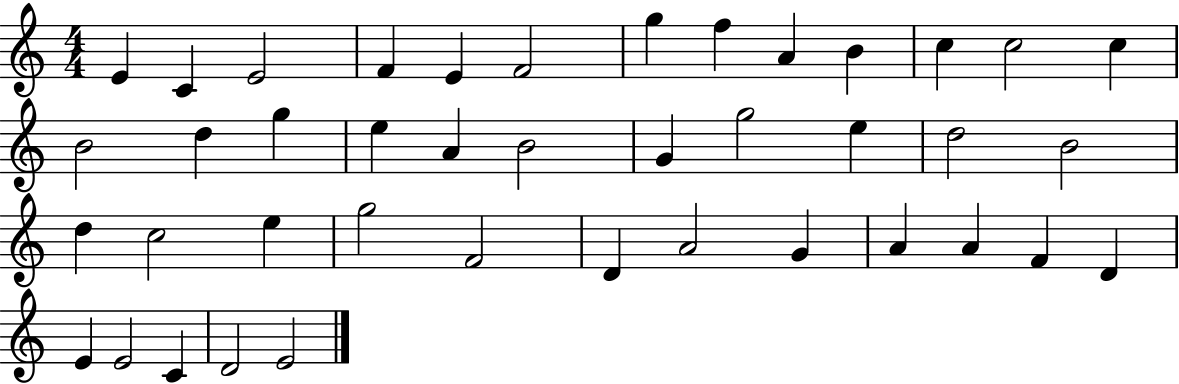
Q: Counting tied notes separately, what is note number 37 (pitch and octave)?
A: E4